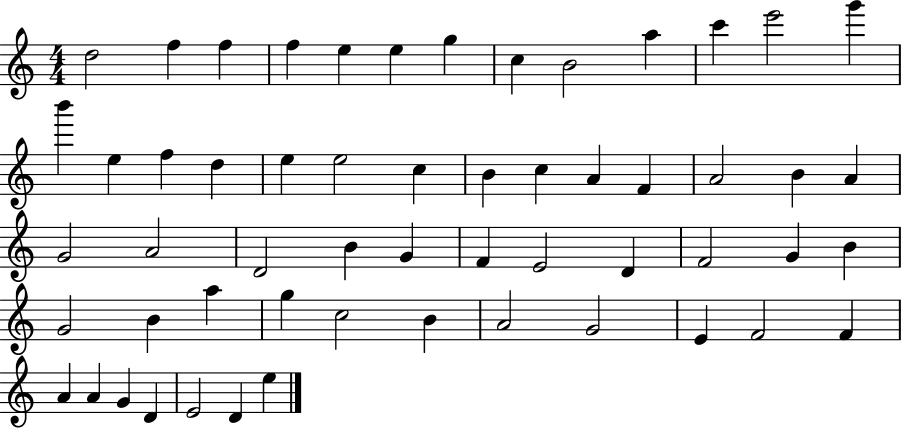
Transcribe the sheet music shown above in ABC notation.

X:1
T:
M:4/4
L:1/8
K:C
d4 f2 f2 | f2 e2 e2 g2 | c2 B4 a2 | c'2 e'4 g'2 |
b'2 e2 f2 d2 | e2 e4 c2 | B2 c2 A2 F2 | A4 B2 A2 |
G4 A4 | D4 B2 G2 | F2 E4 D2 | F4 G2 B2 |
G4 B2 a2 | g2 c4 B2 | A4 G4 | E2 F4 F2 |
A2 A2 G2 D2 | E4 D2 e2 |]